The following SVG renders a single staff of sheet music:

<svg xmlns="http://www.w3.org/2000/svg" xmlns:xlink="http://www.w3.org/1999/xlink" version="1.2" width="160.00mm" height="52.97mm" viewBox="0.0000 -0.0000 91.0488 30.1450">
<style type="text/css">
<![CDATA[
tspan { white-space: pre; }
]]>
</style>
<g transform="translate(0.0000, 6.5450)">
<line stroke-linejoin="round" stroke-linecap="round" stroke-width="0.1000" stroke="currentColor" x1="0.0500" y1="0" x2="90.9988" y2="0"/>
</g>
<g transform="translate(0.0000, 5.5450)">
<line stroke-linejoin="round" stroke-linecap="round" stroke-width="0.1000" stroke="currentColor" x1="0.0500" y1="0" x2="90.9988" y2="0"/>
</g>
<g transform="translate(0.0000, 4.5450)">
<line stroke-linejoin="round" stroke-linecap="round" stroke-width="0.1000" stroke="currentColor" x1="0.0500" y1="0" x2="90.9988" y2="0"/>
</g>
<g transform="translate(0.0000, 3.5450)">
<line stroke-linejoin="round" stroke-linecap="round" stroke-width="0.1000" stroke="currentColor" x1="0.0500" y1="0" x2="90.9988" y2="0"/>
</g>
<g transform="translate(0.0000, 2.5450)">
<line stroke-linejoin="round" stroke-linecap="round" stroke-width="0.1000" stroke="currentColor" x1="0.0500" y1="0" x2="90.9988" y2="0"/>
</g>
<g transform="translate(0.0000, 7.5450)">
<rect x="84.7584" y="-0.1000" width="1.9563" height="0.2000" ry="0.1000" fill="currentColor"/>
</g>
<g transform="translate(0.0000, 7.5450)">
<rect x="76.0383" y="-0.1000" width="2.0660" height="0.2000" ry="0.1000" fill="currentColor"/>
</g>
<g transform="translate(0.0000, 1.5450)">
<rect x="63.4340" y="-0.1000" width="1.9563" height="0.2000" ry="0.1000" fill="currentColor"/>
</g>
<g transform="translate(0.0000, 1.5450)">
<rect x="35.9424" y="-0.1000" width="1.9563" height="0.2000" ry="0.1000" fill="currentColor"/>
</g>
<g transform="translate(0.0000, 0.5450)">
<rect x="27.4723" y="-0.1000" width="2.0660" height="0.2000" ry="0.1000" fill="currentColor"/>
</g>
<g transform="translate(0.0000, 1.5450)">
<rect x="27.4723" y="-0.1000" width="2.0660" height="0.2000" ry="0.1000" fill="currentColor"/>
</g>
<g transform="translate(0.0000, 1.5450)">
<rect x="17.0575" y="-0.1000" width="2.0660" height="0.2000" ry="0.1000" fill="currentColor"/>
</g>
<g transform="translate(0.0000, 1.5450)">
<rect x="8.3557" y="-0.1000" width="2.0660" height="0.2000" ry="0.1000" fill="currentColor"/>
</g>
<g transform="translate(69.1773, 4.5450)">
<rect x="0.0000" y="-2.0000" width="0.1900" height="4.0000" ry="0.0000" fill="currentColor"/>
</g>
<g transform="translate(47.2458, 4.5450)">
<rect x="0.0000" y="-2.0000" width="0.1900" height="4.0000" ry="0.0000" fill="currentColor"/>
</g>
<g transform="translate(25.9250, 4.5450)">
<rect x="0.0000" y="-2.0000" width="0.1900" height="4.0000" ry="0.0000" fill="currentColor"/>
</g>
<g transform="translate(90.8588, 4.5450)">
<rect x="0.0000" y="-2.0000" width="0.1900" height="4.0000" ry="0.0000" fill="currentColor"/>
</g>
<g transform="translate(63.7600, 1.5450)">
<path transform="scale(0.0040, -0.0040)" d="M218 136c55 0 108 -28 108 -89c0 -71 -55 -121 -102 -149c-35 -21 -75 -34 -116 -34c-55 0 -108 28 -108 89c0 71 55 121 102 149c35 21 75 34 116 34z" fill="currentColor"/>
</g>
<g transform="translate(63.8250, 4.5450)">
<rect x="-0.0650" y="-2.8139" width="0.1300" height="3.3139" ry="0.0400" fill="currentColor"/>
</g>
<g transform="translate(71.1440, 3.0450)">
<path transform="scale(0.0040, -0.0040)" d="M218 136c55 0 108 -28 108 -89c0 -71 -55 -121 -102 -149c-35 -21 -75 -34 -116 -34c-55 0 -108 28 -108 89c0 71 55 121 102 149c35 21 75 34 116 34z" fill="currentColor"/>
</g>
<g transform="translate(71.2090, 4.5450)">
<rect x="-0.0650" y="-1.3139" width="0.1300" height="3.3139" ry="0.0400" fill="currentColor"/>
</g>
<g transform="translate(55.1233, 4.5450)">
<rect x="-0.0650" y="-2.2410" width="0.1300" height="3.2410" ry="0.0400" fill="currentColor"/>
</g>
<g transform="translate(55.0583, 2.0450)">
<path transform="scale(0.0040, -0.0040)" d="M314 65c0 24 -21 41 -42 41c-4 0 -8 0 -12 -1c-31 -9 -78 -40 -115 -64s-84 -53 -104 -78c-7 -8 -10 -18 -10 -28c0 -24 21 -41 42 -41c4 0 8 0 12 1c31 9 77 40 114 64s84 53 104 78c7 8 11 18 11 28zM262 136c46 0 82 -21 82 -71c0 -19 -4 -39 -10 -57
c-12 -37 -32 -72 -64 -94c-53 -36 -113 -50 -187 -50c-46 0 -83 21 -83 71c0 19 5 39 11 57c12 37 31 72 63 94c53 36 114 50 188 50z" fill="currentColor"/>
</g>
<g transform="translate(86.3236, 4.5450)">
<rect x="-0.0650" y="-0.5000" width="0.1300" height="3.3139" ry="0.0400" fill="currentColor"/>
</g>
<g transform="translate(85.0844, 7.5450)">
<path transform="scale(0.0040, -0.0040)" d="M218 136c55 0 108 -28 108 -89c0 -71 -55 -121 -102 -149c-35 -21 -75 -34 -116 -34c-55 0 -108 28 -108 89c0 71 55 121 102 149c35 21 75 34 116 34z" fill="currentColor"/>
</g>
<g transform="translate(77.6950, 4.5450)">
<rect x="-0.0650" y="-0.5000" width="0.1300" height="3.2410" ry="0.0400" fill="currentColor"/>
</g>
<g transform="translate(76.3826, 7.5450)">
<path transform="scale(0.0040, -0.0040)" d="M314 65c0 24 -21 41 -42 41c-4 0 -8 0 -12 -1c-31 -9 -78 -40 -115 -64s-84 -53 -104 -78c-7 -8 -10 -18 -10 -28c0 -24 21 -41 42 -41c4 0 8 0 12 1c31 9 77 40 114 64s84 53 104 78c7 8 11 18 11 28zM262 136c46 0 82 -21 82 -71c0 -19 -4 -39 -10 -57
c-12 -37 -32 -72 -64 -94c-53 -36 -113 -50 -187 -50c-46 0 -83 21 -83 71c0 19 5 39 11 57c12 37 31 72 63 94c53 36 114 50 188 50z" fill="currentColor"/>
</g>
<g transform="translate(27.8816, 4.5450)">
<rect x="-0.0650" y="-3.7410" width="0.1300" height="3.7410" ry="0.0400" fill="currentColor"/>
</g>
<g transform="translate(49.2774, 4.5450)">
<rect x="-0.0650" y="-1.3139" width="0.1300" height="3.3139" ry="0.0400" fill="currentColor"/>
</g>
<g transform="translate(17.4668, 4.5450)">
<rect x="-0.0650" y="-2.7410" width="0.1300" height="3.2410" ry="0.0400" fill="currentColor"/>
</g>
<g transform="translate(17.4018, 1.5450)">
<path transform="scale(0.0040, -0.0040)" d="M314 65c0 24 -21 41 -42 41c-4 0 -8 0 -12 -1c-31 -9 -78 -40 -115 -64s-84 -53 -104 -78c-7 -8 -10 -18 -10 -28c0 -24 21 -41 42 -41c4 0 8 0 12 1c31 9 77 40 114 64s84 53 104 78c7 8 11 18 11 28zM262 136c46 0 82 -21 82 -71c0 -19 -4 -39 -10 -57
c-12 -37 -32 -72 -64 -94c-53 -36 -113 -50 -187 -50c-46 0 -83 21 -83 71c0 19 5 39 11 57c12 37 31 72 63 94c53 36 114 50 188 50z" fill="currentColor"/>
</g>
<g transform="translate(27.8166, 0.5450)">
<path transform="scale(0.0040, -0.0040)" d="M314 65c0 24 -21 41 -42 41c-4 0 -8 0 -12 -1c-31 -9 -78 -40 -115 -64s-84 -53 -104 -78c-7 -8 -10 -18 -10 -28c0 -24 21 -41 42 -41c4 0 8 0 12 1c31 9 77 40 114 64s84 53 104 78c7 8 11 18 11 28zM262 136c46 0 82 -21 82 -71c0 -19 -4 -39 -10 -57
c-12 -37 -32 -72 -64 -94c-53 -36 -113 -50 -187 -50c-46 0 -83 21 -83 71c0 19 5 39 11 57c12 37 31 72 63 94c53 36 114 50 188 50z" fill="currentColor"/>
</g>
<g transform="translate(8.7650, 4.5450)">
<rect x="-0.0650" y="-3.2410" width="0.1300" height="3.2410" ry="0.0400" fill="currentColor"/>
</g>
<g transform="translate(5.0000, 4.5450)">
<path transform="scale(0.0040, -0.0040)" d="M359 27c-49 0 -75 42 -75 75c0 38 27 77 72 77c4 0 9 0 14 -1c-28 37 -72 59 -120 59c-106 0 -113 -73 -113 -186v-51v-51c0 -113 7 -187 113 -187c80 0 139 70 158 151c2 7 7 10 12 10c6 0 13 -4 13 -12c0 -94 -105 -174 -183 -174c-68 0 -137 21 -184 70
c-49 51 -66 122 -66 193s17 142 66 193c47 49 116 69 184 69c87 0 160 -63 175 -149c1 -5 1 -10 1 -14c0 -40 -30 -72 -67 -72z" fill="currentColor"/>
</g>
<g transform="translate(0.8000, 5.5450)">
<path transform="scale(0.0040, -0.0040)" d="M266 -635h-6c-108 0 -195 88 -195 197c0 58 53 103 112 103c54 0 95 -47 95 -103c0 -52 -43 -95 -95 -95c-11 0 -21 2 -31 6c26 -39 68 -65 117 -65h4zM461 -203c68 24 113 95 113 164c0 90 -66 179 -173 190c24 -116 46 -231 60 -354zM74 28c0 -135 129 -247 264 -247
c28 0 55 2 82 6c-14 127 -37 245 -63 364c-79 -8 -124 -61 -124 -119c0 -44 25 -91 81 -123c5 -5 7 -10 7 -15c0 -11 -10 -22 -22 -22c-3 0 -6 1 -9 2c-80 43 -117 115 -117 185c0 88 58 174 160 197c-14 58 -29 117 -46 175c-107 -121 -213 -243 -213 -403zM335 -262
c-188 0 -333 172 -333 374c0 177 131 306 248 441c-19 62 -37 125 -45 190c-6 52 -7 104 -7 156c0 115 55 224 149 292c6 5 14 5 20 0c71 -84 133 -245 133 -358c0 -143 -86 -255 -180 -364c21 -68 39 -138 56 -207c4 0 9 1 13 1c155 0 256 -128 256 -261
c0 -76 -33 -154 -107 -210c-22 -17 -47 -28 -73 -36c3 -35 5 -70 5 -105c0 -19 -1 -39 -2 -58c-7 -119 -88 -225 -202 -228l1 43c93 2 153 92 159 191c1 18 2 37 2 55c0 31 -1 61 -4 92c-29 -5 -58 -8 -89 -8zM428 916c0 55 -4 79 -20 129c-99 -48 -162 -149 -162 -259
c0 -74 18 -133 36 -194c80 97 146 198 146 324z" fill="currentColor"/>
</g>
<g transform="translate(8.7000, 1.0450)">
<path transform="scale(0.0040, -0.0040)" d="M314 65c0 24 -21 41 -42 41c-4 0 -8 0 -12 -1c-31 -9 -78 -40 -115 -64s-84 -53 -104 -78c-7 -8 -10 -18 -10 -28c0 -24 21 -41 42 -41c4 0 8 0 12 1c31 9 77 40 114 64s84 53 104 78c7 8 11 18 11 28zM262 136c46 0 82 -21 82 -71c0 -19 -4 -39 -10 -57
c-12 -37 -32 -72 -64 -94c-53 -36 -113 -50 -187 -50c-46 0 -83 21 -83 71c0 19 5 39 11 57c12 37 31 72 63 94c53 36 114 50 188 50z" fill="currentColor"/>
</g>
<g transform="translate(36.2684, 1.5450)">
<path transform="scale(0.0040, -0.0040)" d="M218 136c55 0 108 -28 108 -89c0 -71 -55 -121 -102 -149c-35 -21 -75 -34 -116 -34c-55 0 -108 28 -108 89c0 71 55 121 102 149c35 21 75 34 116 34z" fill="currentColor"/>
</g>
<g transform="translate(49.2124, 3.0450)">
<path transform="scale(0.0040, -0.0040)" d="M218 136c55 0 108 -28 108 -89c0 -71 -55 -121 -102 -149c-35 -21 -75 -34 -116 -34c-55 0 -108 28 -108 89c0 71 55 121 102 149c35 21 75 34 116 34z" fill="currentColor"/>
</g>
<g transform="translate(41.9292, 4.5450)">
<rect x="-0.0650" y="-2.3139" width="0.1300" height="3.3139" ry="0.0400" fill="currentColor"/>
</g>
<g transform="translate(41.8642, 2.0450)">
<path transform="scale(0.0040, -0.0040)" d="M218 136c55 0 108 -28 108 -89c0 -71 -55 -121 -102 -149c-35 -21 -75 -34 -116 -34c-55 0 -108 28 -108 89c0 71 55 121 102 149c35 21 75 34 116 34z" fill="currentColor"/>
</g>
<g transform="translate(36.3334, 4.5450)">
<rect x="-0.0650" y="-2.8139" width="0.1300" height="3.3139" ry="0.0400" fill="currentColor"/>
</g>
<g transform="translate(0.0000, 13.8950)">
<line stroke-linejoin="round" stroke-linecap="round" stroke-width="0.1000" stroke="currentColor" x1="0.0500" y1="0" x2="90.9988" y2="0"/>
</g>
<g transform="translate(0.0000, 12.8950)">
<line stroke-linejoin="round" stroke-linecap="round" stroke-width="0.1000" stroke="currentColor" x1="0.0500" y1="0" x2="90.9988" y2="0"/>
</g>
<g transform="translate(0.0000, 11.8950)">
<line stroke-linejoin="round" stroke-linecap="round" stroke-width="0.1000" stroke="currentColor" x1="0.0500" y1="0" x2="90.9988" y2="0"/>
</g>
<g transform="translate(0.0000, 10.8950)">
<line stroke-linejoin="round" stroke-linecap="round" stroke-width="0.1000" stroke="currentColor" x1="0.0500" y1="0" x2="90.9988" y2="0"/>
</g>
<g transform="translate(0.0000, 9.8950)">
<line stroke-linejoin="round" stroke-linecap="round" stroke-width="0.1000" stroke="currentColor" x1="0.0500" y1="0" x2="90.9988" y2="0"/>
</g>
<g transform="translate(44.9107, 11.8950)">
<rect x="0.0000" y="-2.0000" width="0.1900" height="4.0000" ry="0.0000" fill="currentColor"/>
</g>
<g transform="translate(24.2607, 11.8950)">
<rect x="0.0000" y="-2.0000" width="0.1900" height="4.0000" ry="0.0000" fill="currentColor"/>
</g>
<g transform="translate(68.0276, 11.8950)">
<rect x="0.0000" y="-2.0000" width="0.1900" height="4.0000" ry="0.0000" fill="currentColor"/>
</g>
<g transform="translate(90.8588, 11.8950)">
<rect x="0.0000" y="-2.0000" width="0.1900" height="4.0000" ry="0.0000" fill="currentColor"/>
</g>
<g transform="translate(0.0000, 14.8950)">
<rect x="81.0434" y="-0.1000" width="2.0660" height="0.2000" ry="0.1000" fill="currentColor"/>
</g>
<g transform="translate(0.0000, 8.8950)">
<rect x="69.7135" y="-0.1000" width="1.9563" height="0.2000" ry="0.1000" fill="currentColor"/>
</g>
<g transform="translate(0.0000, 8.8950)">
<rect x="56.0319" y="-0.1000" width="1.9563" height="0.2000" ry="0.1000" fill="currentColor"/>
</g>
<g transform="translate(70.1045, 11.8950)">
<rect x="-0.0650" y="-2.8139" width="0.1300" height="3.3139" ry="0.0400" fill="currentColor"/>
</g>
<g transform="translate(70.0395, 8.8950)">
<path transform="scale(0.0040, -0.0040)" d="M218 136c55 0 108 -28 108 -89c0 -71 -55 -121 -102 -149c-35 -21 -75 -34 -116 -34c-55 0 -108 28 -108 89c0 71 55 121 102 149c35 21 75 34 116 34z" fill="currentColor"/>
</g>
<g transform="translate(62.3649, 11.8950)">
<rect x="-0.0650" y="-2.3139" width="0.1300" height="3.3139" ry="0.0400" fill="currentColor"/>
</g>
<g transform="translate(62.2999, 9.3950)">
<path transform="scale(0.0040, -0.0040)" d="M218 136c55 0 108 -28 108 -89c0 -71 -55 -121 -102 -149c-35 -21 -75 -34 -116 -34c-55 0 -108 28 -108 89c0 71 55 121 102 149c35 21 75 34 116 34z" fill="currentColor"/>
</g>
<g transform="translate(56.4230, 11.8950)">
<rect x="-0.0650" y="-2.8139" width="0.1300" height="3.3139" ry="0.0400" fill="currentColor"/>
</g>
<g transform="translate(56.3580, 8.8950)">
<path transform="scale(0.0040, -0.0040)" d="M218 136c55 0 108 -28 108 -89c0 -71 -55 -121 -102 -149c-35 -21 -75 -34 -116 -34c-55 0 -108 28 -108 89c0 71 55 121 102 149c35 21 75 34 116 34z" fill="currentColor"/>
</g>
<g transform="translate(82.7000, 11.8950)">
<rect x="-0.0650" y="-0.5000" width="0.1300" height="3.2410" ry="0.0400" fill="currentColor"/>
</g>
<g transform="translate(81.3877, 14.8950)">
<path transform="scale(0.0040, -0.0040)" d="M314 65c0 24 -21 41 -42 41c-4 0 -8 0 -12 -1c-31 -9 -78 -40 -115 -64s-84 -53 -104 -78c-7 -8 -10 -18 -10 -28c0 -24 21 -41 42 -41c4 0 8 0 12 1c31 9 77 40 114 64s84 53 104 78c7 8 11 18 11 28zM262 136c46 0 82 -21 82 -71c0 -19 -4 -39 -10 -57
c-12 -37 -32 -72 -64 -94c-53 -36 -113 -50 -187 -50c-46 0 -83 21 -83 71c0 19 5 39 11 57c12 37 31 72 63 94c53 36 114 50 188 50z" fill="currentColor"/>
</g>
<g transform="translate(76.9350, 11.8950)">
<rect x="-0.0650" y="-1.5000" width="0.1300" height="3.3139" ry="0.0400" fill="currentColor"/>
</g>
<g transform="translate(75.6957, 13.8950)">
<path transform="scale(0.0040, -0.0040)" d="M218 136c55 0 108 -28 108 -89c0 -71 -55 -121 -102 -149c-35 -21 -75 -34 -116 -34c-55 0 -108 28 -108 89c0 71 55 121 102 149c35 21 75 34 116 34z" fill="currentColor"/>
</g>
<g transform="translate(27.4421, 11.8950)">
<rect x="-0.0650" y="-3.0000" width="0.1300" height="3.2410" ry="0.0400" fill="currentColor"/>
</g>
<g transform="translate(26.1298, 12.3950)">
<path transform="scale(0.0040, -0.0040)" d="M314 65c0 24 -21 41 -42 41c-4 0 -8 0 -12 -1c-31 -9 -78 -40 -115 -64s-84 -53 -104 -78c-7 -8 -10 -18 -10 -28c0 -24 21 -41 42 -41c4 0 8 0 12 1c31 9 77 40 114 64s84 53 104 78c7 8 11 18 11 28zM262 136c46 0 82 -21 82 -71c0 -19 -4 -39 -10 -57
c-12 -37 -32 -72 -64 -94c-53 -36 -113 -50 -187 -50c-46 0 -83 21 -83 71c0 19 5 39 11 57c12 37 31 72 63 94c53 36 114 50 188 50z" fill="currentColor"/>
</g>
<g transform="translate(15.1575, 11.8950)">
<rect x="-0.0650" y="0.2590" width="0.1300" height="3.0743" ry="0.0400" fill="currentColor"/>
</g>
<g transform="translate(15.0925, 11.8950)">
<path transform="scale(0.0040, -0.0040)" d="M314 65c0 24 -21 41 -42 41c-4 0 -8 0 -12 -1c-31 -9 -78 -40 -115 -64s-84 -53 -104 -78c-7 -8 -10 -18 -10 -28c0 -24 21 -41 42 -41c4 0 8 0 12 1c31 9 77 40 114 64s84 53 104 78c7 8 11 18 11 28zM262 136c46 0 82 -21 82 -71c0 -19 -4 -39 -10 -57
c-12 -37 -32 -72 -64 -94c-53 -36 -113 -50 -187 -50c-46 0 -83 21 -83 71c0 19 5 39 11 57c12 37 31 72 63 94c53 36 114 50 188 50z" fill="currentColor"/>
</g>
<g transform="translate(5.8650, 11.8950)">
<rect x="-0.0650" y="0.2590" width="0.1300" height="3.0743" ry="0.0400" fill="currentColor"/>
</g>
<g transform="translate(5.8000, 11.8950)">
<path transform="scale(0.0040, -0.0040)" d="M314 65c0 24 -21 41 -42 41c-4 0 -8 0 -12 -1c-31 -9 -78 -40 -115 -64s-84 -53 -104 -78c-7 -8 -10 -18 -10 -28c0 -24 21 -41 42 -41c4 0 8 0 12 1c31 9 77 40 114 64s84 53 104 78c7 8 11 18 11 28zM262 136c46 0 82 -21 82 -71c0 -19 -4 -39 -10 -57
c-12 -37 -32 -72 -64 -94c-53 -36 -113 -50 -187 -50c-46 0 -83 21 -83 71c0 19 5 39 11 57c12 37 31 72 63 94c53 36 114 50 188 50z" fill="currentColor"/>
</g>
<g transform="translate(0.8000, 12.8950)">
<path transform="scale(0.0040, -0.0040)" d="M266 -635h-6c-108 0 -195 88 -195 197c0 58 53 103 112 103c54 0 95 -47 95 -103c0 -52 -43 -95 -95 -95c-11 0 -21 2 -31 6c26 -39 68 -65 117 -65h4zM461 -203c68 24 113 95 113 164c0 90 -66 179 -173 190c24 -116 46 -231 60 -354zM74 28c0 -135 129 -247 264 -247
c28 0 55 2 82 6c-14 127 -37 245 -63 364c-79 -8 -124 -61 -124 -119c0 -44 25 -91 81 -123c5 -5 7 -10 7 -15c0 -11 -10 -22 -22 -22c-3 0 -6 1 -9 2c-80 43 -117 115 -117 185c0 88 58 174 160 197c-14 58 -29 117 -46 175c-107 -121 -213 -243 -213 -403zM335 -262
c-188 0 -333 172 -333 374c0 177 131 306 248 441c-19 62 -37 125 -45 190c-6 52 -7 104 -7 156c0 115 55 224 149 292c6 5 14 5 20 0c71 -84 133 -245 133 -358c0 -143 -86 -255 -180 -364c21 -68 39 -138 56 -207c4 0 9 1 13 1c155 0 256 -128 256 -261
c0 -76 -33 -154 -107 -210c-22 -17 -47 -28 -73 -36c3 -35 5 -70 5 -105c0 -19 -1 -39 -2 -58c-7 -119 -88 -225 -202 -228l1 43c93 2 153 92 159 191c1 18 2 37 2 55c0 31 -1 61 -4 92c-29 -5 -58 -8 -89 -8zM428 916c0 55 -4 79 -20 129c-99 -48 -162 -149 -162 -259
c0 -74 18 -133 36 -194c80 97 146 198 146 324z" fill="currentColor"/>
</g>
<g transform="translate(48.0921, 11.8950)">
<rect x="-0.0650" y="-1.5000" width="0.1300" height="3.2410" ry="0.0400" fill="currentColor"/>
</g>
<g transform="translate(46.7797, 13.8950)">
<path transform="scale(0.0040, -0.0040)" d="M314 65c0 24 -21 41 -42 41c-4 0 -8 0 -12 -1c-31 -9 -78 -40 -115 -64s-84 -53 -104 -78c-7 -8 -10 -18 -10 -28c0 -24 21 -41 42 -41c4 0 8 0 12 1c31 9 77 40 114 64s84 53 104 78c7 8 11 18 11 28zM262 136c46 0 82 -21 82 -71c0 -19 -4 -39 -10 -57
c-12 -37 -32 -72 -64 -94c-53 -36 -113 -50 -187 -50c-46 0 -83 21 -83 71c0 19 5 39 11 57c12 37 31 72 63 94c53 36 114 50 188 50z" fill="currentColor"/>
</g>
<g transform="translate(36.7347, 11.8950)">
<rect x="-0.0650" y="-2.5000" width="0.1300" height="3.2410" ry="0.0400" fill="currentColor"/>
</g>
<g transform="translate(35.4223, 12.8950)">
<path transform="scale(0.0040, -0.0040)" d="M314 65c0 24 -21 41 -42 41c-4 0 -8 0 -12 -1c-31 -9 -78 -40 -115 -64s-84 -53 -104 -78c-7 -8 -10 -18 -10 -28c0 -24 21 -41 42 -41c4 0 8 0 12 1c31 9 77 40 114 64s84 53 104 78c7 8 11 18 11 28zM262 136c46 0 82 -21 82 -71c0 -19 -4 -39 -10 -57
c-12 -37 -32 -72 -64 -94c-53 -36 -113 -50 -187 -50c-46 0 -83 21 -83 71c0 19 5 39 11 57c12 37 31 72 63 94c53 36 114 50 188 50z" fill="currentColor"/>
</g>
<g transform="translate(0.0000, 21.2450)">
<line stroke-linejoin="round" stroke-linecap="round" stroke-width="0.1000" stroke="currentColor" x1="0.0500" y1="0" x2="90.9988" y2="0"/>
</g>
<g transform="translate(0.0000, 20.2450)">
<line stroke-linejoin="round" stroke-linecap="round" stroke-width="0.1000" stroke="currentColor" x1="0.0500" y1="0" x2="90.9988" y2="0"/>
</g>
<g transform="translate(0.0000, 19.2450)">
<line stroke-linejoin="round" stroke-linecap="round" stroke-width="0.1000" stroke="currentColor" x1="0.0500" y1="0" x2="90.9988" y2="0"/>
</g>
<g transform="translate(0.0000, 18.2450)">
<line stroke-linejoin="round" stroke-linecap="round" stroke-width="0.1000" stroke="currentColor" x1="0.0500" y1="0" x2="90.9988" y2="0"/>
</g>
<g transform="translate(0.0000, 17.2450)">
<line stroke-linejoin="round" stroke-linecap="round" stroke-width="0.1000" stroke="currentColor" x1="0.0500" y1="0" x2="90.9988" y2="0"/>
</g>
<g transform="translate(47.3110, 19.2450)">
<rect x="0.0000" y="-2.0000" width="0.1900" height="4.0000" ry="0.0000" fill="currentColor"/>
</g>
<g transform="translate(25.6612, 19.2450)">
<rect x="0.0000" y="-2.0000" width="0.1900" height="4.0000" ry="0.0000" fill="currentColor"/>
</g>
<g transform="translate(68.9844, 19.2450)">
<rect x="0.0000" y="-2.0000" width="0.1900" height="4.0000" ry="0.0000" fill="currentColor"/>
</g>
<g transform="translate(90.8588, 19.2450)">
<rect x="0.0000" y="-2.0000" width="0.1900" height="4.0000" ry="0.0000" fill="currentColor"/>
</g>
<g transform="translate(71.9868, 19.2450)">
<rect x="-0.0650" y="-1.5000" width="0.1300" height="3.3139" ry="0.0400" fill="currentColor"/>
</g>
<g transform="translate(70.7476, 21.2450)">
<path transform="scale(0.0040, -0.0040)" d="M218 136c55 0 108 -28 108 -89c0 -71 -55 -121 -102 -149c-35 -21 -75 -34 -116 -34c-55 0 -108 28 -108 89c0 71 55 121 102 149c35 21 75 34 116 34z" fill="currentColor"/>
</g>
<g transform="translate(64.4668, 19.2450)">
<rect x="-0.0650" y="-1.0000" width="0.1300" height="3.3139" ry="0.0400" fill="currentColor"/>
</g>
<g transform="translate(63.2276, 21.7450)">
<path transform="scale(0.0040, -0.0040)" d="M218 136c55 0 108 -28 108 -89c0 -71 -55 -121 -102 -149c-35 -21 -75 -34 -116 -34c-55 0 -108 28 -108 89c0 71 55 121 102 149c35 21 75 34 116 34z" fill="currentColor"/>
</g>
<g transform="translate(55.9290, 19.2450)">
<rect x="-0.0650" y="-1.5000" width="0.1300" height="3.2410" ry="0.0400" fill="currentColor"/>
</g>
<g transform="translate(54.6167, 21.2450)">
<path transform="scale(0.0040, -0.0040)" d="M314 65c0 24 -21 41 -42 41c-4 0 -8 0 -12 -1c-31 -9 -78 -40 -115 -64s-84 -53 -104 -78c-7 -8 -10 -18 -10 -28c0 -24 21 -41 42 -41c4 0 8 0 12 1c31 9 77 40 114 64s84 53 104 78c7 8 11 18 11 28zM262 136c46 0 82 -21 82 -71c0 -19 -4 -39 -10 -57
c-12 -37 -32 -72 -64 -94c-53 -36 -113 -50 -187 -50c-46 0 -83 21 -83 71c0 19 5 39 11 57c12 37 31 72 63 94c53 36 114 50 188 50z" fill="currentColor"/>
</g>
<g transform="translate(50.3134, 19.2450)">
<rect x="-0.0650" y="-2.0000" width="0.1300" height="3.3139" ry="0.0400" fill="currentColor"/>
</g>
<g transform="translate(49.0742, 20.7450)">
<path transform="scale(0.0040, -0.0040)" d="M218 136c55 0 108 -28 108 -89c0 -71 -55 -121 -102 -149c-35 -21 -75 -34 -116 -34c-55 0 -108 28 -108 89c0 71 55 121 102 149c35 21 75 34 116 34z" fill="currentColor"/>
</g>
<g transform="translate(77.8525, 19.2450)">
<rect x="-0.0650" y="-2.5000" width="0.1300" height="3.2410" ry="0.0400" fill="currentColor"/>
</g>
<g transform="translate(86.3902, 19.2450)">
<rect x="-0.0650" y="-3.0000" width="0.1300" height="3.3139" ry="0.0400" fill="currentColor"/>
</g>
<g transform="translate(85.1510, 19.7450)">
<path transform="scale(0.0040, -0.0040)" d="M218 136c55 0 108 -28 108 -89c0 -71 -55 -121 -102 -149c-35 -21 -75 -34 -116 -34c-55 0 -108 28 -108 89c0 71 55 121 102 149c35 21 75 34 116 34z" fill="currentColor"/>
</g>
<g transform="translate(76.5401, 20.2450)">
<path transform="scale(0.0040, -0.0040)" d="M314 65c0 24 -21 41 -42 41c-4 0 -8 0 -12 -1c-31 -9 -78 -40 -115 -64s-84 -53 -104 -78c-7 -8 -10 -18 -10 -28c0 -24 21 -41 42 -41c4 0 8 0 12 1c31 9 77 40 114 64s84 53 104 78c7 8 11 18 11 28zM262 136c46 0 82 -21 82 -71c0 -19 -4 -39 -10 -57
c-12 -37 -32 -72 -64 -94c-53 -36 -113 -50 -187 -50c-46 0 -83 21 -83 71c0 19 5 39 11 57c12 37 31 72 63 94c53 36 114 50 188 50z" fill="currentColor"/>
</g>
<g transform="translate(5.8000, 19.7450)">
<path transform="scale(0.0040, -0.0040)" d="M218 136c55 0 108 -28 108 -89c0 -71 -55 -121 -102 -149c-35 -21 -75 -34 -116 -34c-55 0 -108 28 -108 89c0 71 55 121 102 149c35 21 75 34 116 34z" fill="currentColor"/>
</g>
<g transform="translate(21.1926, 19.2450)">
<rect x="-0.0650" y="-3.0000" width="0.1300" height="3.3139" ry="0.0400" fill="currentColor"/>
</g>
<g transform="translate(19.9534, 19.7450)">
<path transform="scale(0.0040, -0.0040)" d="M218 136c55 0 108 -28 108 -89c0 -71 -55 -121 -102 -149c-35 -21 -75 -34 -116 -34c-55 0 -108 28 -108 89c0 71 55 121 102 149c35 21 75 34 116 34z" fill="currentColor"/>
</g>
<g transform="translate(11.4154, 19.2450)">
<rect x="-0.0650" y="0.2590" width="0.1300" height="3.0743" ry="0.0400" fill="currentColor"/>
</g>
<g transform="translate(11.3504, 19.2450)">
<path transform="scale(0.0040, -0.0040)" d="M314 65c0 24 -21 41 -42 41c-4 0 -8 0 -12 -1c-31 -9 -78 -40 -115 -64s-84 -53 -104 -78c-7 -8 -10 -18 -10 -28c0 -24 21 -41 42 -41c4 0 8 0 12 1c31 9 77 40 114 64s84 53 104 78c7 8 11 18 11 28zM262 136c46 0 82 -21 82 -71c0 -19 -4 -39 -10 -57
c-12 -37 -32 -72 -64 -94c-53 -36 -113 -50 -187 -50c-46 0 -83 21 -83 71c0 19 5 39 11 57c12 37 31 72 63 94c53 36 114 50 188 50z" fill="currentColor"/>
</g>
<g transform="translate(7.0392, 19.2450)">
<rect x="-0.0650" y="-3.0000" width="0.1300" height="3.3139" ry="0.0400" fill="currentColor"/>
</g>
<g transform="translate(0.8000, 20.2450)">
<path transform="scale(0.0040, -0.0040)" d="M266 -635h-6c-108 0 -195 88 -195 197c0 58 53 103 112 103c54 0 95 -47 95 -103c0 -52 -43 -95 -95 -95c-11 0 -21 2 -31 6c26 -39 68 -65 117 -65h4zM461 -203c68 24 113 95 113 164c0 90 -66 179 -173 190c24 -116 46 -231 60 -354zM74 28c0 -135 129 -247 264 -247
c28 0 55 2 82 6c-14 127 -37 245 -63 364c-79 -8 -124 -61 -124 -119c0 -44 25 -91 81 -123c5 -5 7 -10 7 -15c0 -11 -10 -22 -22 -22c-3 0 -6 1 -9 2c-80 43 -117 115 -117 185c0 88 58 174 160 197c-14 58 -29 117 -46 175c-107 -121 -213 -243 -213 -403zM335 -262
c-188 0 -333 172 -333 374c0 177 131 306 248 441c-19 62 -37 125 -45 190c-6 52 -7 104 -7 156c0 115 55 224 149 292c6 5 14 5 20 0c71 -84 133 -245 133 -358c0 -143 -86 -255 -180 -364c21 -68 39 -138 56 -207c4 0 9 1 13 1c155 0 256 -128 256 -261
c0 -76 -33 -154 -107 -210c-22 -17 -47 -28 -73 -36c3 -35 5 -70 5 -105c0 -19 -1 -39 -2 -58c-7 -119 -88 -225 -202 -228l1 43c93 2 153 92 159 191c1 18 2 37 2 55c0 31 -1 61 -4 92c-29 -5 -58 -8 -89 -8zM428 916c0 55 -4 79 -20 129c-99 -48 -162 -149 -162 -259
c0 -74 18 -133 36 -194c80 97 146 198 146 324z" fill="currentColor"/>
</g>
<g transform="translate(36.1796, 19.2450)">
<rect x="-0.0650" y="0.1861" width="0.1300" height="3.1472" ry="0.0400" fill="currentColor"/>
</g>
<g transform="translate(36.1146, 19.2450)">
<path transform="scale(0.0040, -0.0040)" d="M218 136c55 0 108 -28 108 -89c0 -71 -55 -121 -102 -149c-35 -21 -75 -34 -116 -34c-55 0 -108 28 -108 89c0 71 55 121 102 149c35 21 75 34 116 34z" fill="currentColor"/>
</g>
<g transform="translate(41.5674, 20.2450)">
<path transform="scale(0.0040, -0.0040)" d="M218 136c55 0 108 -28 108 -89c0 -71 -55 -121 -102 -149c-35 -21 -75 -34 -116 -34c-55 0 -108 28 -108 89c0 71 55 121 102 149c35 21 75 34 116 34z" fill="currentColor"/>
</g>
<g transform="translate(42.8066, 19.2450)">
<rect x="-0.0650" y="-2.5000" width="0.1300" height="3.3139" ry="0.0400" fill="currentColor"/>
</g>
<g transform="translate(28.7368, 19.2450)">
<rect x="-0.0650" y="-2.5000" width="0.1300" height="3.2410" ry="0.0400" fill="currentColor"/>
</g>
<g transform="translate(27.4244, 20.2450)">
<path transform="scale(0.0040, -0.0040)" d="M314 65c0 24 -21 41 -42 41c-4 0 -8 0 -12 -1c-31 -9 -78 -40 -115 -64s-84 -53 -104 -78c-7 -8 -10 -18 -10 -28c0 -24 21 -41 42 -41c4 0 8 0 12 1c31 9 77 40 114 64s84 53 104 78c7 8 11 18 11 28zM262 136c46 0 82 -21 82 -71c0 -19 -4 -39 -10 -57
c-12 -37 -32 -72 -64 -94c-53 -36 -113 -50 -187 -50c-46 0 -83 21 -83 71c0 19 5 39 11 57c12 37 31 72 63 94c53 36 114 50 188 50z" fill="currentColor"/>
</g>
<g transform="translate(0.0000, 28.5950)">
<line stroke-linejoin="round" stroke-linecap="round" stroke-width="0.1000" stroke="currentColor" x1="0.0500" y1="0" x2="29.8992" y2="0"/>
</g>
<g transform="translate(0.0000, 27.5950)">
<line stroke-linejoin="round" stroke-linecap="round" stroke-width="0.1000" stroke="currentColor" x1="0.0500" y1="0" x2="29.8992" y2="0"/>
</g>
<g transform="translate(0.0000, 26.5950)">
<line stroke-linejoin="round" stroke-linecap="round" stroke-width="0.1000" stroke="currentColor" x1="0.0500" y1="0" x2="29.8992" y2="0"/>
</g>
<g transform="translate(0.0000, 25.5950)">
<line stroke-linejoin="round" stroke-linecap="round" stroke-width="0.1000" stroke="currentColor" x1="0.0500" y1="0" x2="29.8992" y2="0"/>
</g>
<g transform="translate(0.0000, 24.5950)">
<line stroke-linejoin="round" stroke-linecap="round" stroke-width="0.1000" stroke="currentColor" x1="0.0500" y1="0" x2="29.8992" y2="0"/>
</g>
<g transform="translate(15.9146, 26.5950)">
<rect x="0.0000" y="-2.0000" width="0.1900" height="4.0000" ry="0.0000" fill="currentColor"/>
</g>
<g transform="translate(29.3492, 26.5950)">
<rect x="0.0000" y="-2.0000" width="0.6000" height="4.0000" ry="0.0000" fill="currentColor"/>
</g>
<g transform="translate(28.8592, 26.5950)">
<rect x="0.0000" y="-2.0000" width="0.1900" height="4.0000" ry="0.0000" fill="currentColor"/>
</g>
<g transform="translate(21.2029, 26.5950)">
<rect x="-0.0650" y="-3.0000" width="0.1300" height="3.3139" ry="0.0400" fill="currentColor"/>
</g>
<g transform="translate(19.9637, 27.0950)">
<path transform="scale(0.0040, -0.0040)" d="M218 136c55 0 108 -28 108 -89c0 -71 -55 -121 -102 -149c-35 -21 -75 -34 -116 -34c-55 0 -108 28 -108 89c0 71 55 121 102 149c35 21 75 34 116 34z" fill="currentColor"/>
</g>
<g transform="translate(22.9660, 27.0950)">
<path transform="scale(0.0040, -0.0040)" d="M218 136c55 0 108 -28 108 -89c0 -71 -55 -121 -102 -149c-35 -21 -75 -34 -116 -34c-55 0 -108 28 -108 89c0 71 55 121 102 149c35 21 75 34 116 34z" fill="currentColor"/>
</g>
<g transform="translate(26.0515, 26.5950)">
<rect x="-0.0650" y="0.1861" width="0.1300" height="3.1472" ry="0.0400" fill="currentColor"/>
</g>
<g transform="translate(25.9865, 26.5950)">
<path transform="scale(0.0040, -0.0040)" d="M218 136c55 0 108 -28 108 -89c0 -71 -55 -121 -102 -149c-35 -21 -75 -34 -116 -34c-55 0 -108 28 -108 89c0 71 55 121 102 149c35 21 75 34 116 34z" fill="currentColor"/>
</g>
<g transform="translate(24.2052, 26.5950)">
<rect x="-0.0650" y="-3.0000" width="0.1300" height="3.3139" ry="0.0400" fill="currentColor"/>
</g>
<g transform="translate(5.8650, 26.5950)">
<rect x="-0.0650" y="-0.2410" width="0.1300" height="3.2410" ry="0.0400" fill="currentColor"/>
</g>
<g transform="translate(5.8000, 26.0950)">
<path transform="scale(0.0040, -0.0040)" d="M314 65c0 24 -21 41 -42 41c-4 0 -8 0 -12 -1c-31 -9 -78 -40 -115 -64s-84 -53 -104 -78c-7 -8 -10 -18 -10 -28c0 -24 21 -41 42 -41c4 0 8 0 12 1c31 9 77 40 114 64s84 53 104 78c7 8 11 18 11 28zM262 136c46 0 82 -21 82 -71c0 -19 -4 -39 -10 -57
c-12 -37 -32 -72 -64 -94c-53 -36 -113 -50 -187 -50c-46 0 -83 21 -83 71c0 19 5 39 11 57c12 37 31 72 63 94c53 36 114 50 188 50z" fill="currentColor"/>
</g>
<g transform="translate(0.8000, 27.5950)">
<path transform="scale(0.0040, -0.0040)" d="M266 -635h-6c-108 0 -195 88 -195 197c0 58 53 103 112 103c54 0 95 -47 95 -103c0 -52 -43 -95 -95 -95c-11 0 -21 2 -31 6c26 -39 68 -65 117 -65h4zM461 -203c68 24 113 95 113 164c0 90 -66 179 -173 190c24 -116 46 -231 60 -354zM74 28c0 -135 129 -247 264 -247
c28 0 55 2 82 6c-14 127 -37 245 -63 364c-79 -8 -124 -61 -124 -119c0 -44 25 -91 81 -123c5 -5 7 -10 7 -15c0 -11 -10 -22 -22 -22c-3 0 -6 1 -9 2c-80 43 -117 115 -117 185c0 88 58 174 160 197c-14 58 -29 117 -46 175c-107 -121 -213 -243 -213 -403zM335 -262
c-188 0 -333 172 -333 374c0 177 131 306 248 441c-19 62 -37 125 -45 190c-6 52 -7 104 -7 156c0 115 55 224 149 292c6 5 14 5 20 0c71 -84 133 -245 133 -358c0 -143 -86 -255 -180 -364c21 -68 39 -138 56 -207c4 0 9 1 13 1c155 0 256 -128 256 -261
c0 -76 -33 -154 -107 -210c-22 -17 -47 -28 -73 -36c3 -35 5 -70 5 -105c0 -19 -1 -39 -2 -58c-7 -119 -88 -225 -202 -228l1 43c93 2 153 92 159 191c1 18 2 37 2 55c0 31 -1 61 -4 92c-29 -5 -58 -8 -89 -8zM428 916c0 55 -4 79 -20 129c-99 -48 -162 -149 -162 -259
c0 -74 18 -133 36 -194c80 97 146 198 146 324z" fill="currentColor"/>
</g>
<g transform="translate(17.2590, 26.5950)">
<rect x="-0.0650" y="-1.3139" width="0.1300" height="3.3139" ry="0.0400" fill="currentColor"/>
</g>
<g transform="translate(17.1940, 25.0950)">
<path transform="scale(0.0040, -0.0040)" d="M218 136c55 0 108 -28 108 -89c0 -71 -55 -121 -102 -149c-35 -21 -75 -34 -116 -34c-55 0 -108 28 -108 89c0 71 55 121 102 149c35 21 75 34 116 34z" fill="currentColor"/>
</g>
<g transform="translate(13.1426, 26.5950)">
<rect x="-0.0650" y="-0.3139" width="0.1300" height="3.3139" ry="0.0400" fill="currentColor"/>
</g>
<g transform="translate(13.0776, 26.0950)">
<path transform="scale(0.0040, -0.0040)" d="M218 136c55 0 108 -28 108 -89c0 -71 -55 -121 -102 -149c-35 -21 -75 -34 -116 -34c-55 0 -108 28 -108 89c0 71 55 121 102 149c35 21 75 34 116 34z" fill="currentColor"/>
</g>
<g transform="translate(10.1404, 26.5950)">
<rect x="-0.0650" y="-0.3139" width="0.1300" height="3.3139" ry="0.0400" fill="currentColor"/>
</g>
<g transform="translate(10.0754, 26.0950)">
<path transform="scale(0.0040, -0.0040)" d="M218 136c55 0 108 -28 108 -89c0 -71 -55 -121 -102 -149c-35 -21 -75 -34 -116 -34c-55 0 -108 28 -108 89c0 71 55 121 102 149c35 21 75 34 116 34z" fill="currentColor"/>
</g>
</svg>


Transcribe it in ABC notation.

X:1
T:
M:C
L:1/8
K:C
b4 a4 | c'4 a2 g2 | e2 g4 a2 | e2 C4 C2 |
B4 B4 | A4 G4 | E4 a2 g2 | a2 E2 C4 |
A2 B4 A2 | G4 B2 G2 | F2 E4 D2 | E2 G4 A2 |
c4 c2 c2 | e2 A2 A2 B2 |]